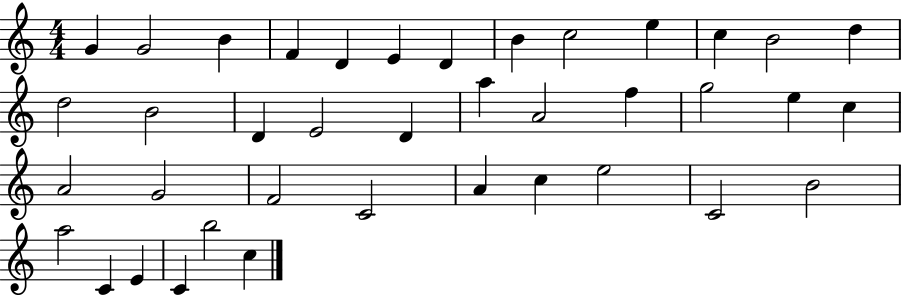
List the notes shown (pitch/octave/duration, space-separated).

G4/q G4/h B4/q F4/q D4/q E4/q D4/q B4/q C5/h E5/q C5/q B4/h D5/q D5/h B4/h D4/q E4/h D4/q A5/q A4/h F5/q G5/h E5/q C5/q A4/h G4/h F4/h C4/h A4/q C5/q E5/h C4/h B4/h A5/h C4/q E4/q C4/q B5/h C5/q